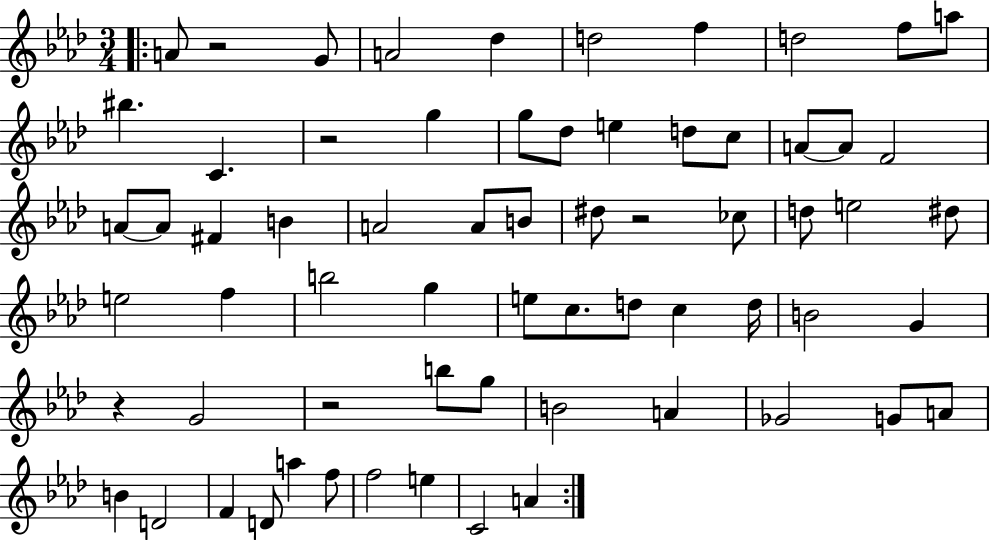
A4/e R/h G4/e A4/h Db5/q D5/h F5/q D5/h F5/e A5/e B#5/q. C4/q. R/h G5/q G5/e Db5/e E5/q D5/e C5/e A4/e A4/e F4/h A4/e A4/e F#4/q B4/q A4/h A4/e B4/e D#5/e R/h Cb5/e D5/e E5/h D#5/e E5/h F5/q B5/h G5/q E5/e C5/e. D5/e C5/q D5/s B4/h G4/q R/q G4/h R/h B5/e G5/e B4/h A4/q Gb4/h G4/e A4/e B4/q D4/h F4/q D4/e A5/q F5/e F5/h E5/q C4/h A4/q